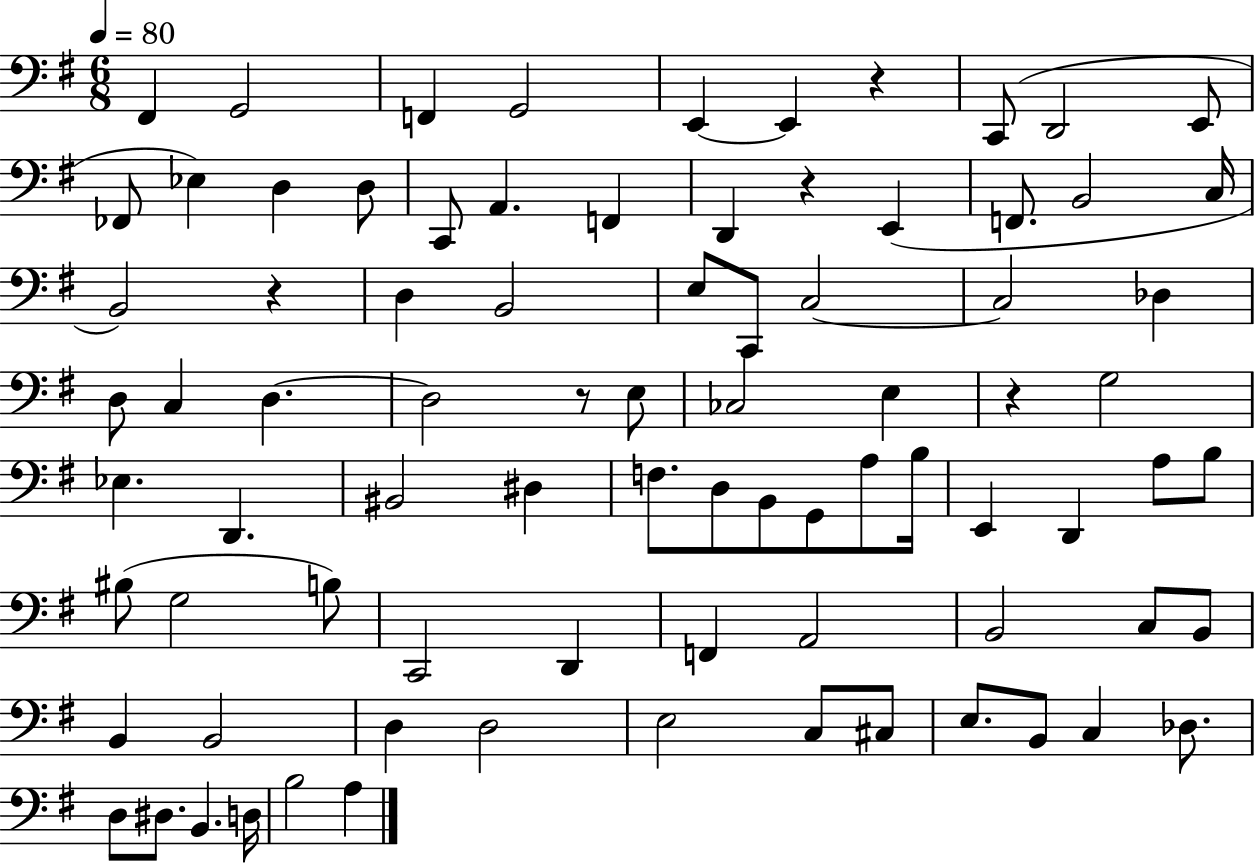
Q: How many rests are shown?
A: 5